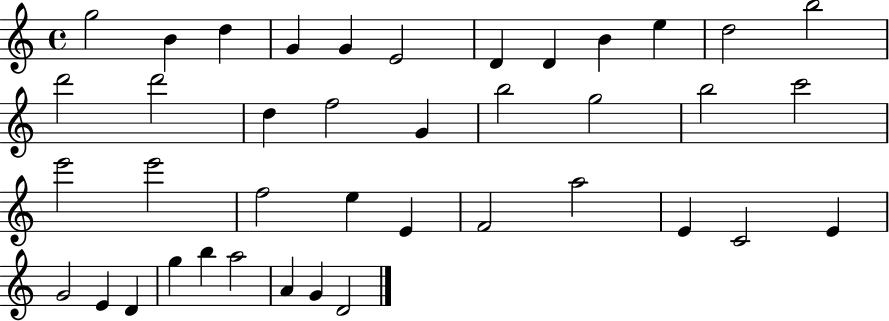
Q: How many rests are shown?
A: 0